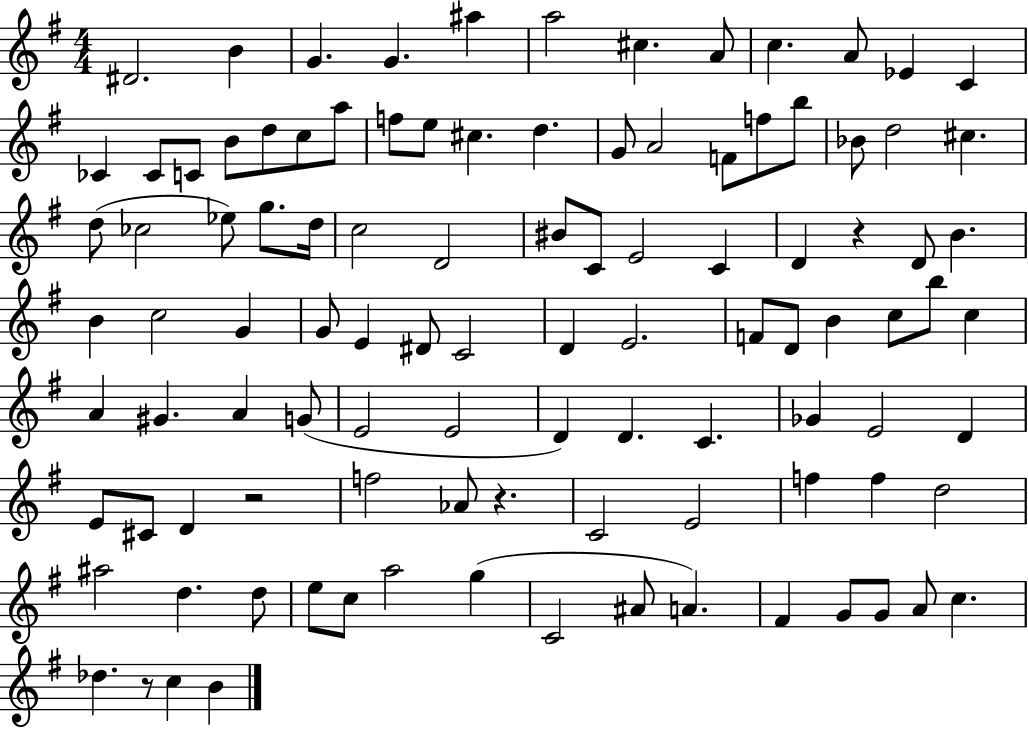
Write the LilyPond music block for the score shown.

{
  \clef treble
  \numericTimeSignature
  \time 4/4
  \key g \major
  dis'2. b'4 | g'4. g'4. ais''4 | a''2 cis''4. a'8 | c''4. a'8 ees'4 c'4 | \break ces'4 ces'8 c'8 b'8 d''8 c''8 a''8 | f''8 e''8 cis''4. d''4. | g'8 a'2 f'8 f''8 b''8 | bes'8 d''2 cis''4. | \break d''8( ces''2 ees''8) g''8. d''16 | c''2 d'2 | bis'8 c'8 e'2 c'4 | d'4 r4 d'8 b'4. | \break b'4 c''2 g'4 | g'8 e'4 dis'8 c'2 | d'4 e'2. | f'8 d'8 b'4 c''8 b''8 c''4 | \break a'4 gis'4. a'4 g'8( | e'2 e'2 | d'4) d'4. c'4. | ges'4 e'2 d'4 | \break e'8 cis'8 d'4 r2 | f''2 aes'8 r4. | c'2 e'2 | f''4 f''4 d''2 | \break ais''2 d''4. d''8 | e''8 c''8 a''2 g''4( | c'2 ais'8 a'4.) | fis'4 g'8 g'8 a'8 c''4. | \break des''4. r8 c''4 b'4 | \bar "|."
}